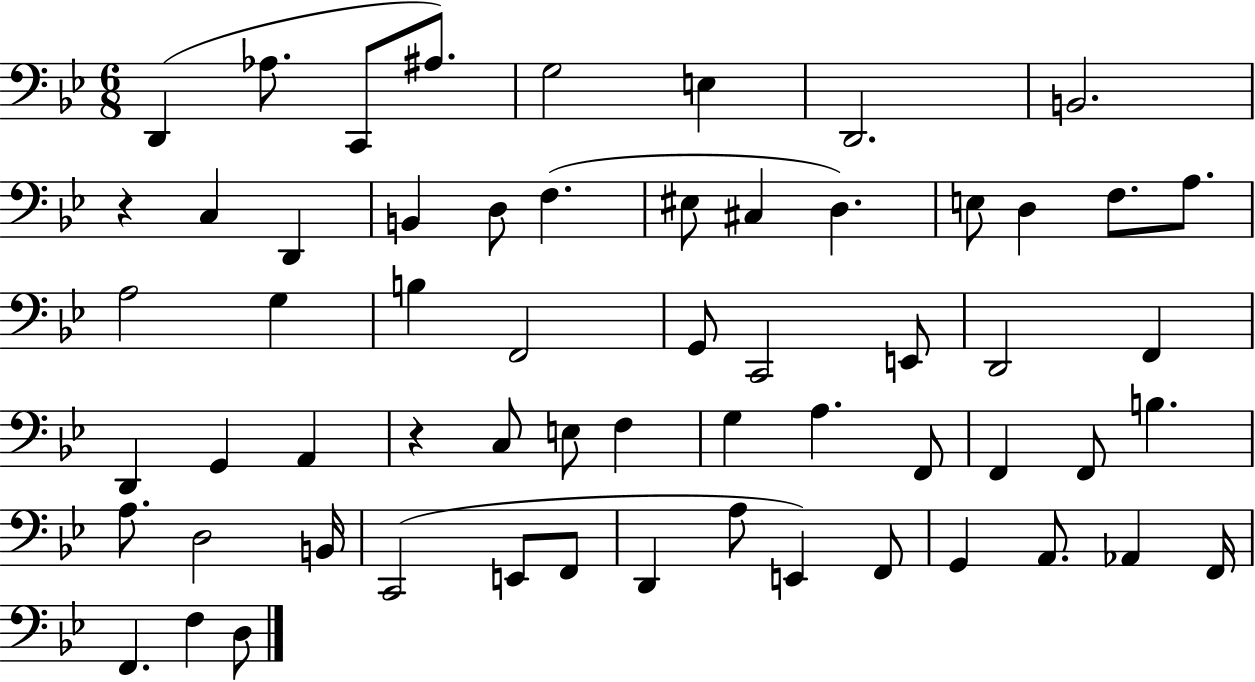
{
  \clef bass
  \numericTimeSignature
  \time 6/8
  \key bes \major
  d,4( aes8. c,8 ais8.) | g2 e4 | d,2. | b,2. | \break r4 c4 d,4 | b,4 d8 f4.( | eis8 cis4 d4.) | e8 d4 f8. a8. | \break a2 g4 | b4 f,2 | g,8 c,2 e,8 | d,2 f,4 | \break d,4 g,4 a,4 | r4 c8 e8 f4 | g4 a4. f,8 | f,4 f,8 b4. | \break a8. d2 b,16 | c,2( e,8 f,8 | d,4 a8 e,4) f,8 | g,4 a,8. aes,4 f,16 | \break f,4. f4 d8 | \bar "|."
}